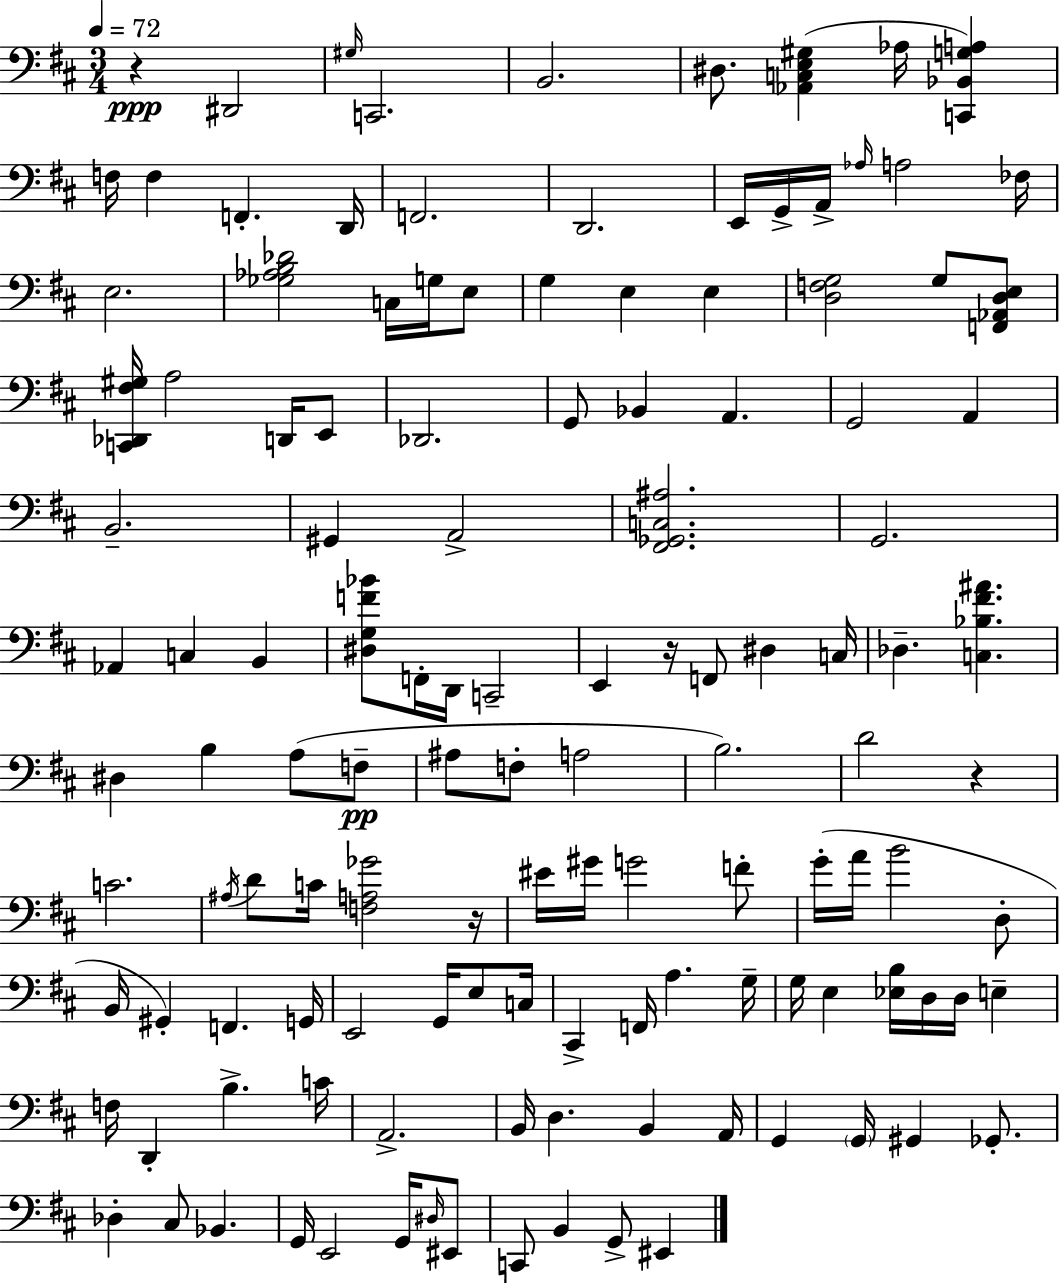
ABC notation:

X:1
T:
M:3/4
L:1/8
Q:1/4=72
K:D clef=bass
!ppp!z2 ^D,,4 | {^G,/2} =C,,6 | B,,6 | ^D,3/2 ([_A,,=C,E,^G,]2 _A,/2 [=C,,_B,,=G,=A,]2) |
=F,/2 =F,2 .=F,,3 D,,/2 | =F,,6 | D,,6 | E,,/2 !accent!G,,/2 !accent!A,,/2 {_A,/2} =A,4 _F,/2 |
E,6 | [_G,_A,B,_D]4 =C,/2 =G,/2 E, | G,2 E,2 E,2 | [D,=F,G,]4 G, [=F,,_A,,D,E,] |
[=C,,_D,,F,^G,]/2 A,4 =D,,/2 E,, | _D,,6 | G,, _B,,2 A,,3 | G,,4 A,,2 |
!tenuto!B,,6 | ^G,,2 !accent!A,,4 | [F,,_G,,=C,^A,]6 | G,,6 |
_A,,2 =C,2 B,,2 | [^D,G,=F_B] .=F,,/2 =D,,/2 !tenuto!=C,,4 | E,,2 z/2 =F,, ^D,2 =C,/2 | !tenuto!_D,3 [=C,_B,F^A]3 |
^D,2 B,2 (A, !pp!!tenuto!=F, | ^A, .=F, =A,4 | B,6) | D4 z2 |
=C6 | {/^A,/2} D =C/2 [=F,=A,_G]4 z/2 | ^E/2 ^G/2 =G4 .=F | (.G/2 A/2 B4 .D, |
B,,/2 .^G,,2) =F,,3 =G,,/2 | E,,4 G,,/2 E, =C,/2 | !accent!C,,2 =F,,/2 A,3 !tenuto!G,/2 | G,/2 E,2 [_E,B,]/2 D,/2 D,/2 !tenuto!=E,2 |
=F,/2 .D,,2 !accent!B,3 =C/2 | !accent!A,,6 | B,,/2 D,3 B,,2 A,,/2 | G,,2 G,,/2 ^G,,2 ._G,,3/2 |
._D,2 C, _B,,3 | G,,/2 E,,4 G,,/2 {^D,/2} ^E,, | =C,, B,,2 !accent!G,, ^E,,2 |]